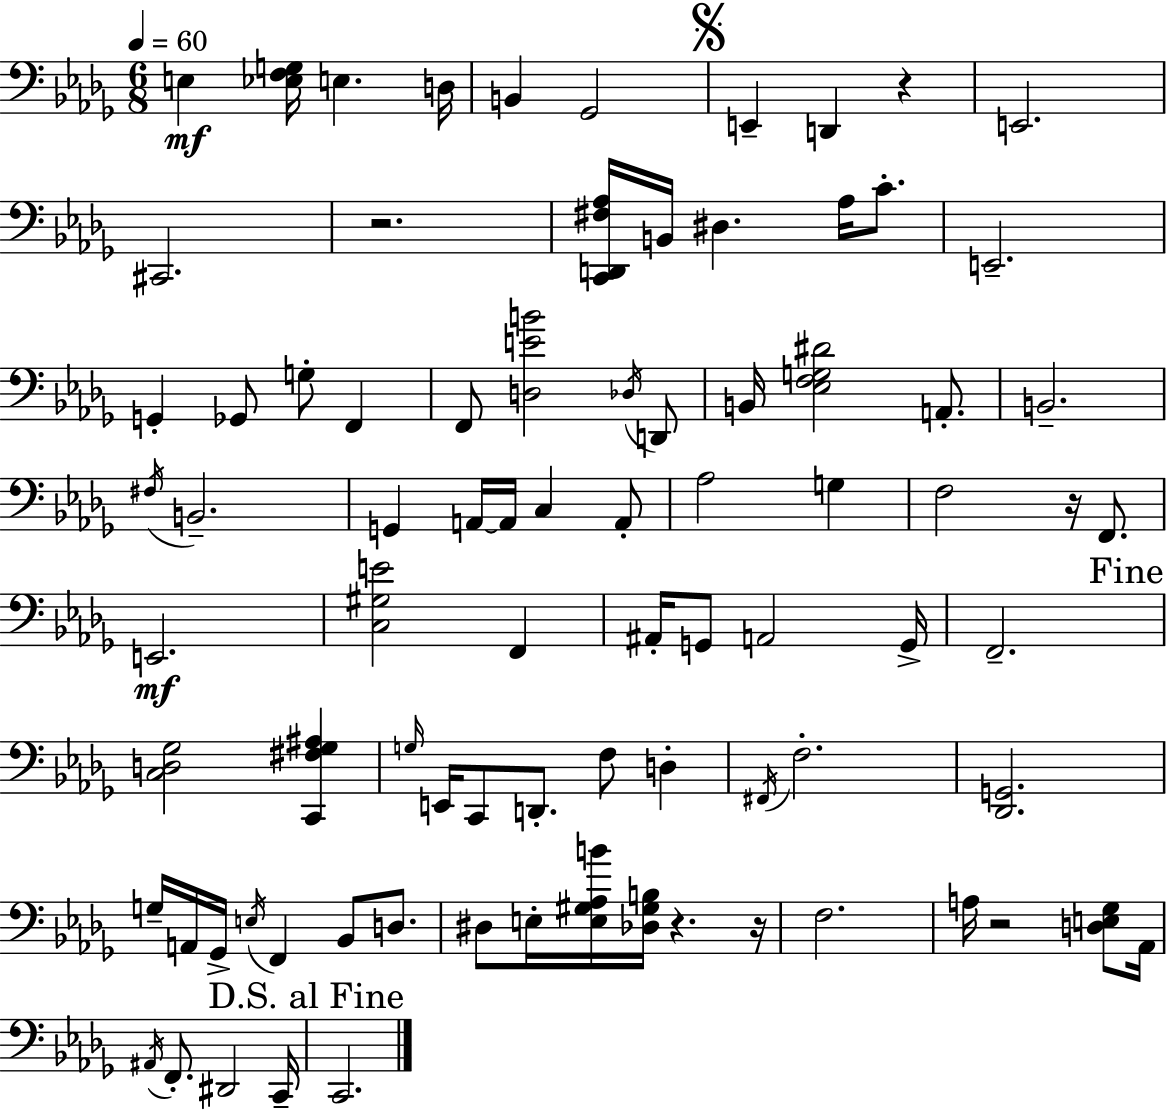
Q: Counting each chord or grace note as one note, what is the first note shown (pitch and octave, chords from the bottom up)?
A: E3